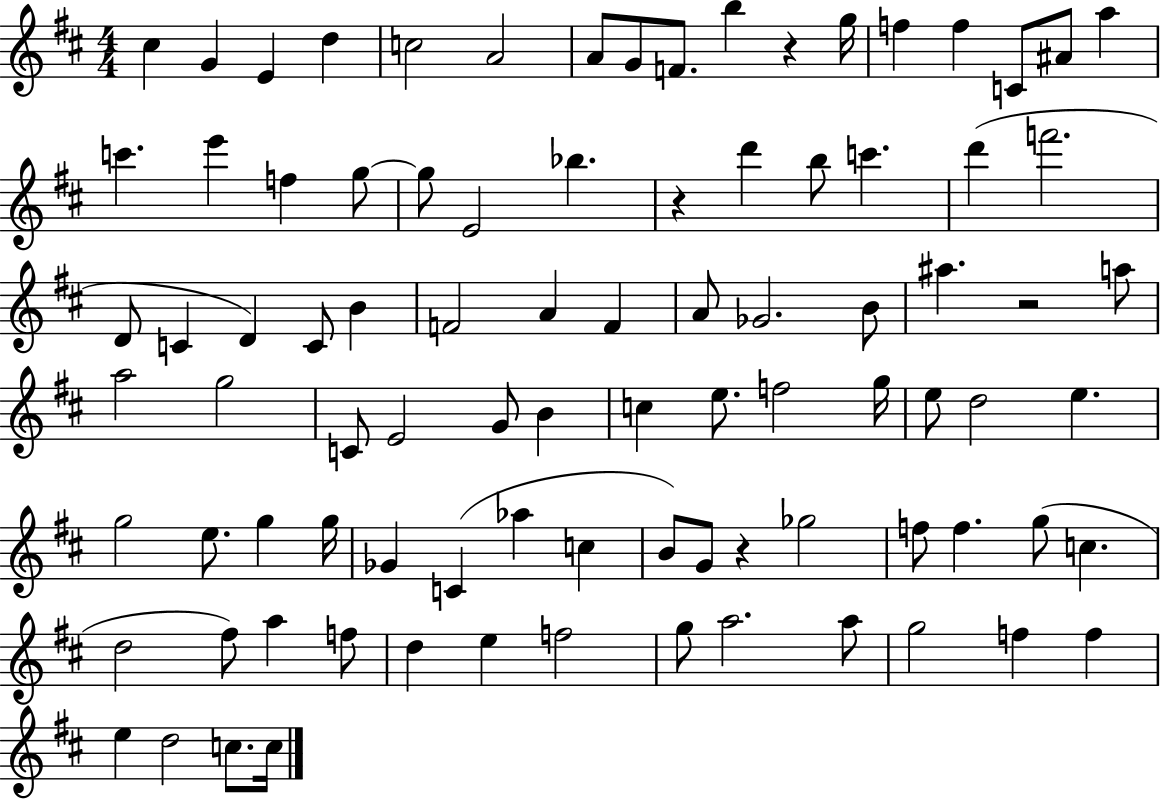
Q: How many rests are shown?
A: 4